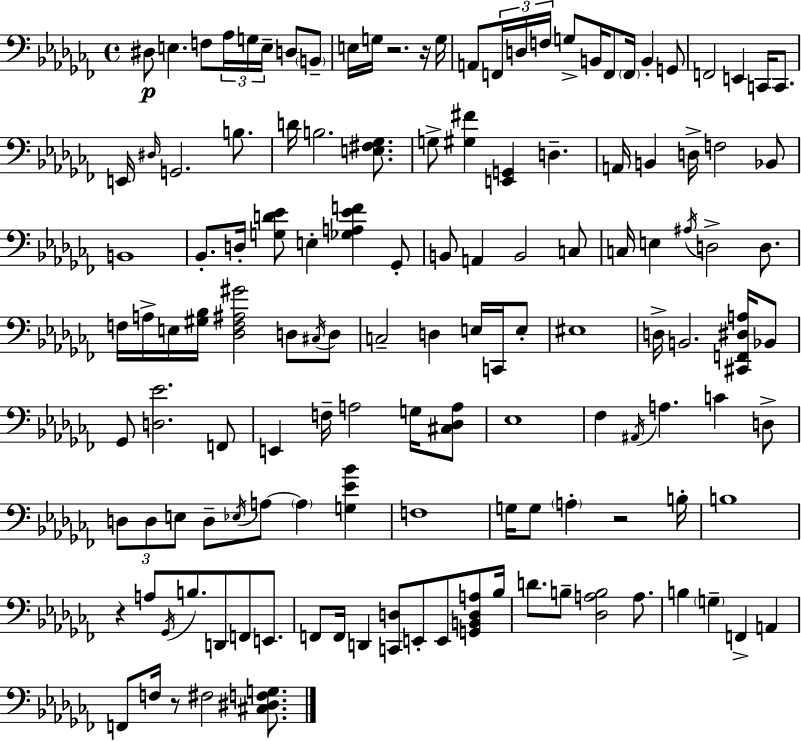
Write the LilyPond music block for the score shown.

{
  \clef bass
  \time 4/4
  \defaultTimeSignature
  \key aes \minor
  dis8\p e4. f8 \tuplet 3/2 { aes16 g16 e16-- } d8 \parenthesize b,8-- | e16 g16 r2. r16 g16 | a,8 \tuplet 3/2 { f,16 d16 f16 } g8-> b,16 f,8 \parenthesize f,16 b,4-. g,8 | f,2 e,4 c,16 c,8. | \break e,16 \grace { dis16 } g,2. b8. | d'16 b2. <e fis ges>8. | g8-> <gis fis'>4 <e, g,>4 d4.-- | a,16 b,4 d16-> f2 bes,8 | \break b,1 | bes,8.-. d16-. <g d' ees'>8 e4-. <ges a ees' f'>4 ges,8-. | b,8 a,4 b,2 c8 | c16 e4 \acciaccatura { ais16 } d2-> d8. | \break f16 a16-> e16 <gis bes>16 <des f ais gis'>2 d8 \acciaccatura { cis16 } d8 | c2-- d4 e16 c,16 e8-. | eis1 | d16-> b,2. <cis, f, dis a>16 bes,8 | \break ges,8 <d ees'>2. f,8 | e,4 f16-- a2 g16 <cis des a>8 | ees1 | fes4 \acciaccatura { ais,16 } a4. c'4 d8-> | \break \tuplet 3/2 { d8 d8 e8 } d8-- \acciaccatura { ees16 } a8~ \parenthesize a4 <g ees' bes'>4 | f1 | g16 g8 \parenthesize a4-. r2 b16-. | b1 | \break r4 a8 \acciaccatura { ges,16 } b8. d,8 f,8 e,8. | f,8 f,16 d,4 <c, d>8 e,8-. e,8 <g, b, d a>8 bes16 | d'8. b8-- <des a b>2 a8. | b4 \parenthesize g4-- f,4-> a,4 | \break f,8 f16 r8 fis2 <cis dis f g>8. | \bar "|."
}